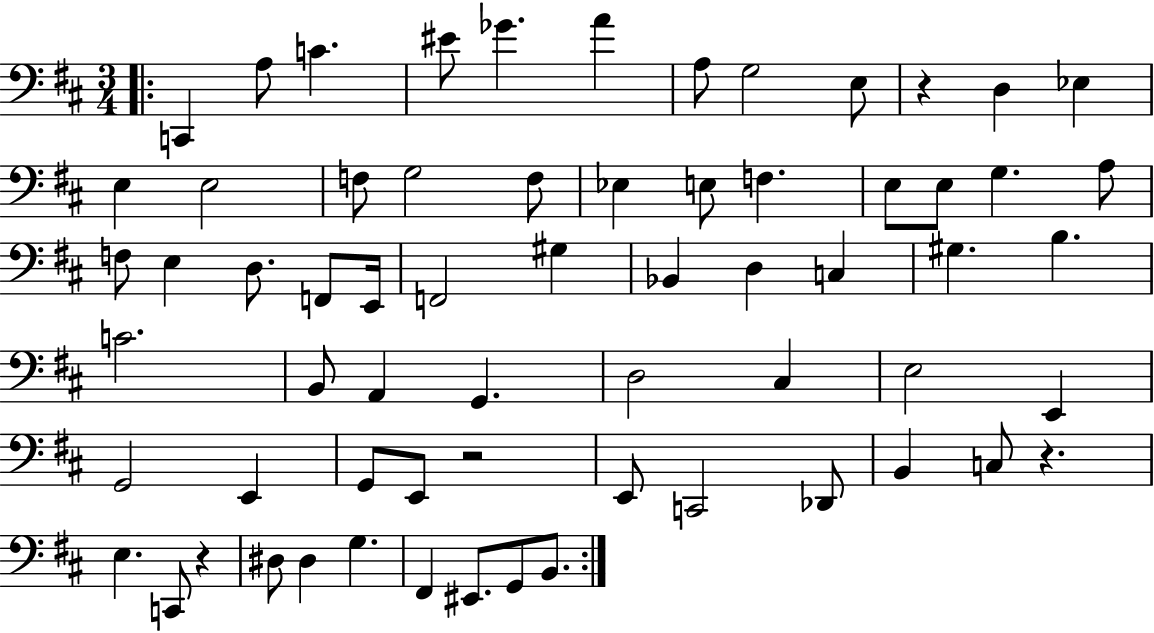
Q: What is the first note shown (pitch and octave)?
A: C2